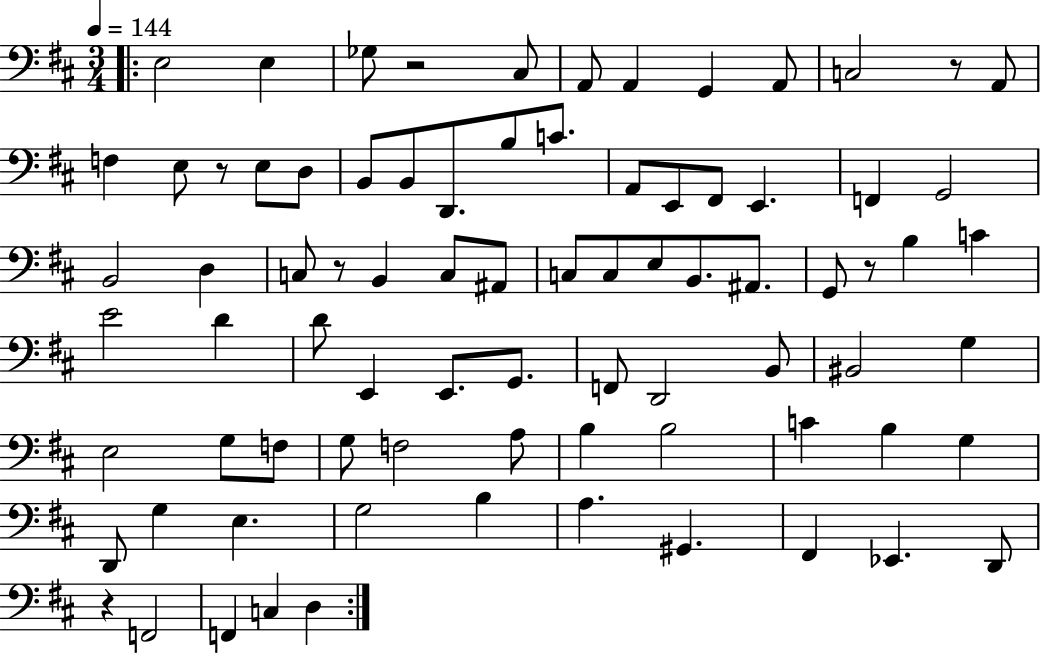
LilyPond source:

{
  \clef bass
  \numericTimeSignature
  \time 3/4
  \key d \major
  \tempo 4 = 144
  \repeat volta 2 { \bar ".|:" e2 e4 | ges8 r2 cis8 | a,8 a,4 g,4 a,8 | c2 r8 a,8 | \break f4 e8 r8 e8 d8 | b,8 b,8 d,8. b8 c'8. | a,8 e,8 fis,8 e,4. | f,4 g,2 | \break b,2 d4 | c8 r8 b,4 c8 ais,8 | c8 c8 e8 b,8. ais,8. | g,8 r8 b4 c'4 | \break e'2 d'4 | d'8 e,4 e,8. g,8. | f,8 d,2 b,8 | bis,2 g4 | \break e2 g8 f8 | g8 f2 a8 | b4 b2 | c'4 b4 g4 | \break d,8 g4 e4. | g2 b4 | a4. gis,4. | fis,4 ees,4. d,8 | \break r4 f,2 | f,4 c4 d4 | }
}